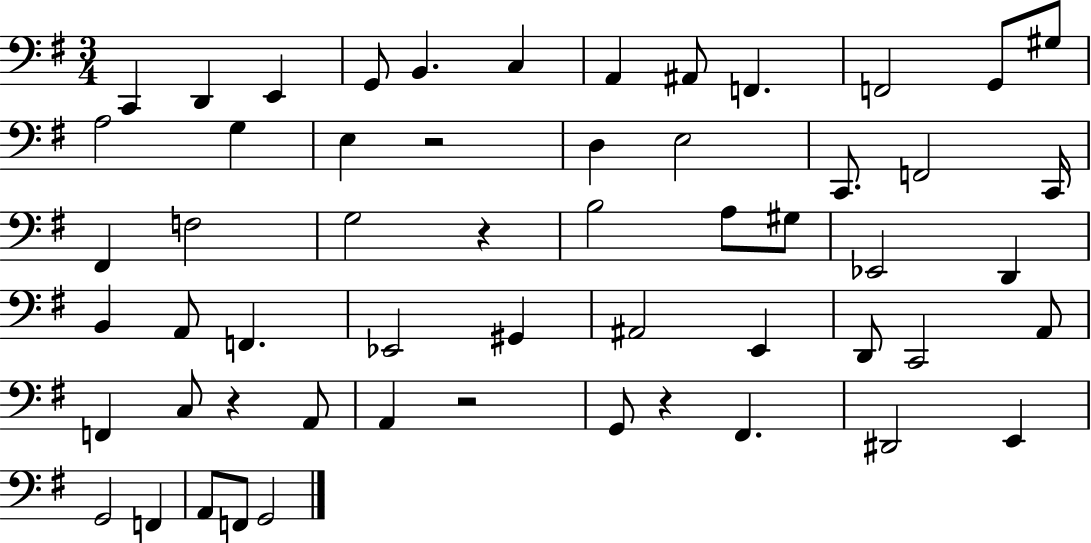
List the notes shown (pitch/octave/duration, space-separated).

C2/q D2/q E2/q G2/e B2/q. C3/q A2/q A#2/e F2/q. F2/h G2/e G#3/e A3/h G3/q E3/q R/h D3/q E3/h C2/e. F2/h C2/s F#2/q F3/h G3/h R/q B3/h A3/e G#3/e Eb2/h D2/q B2/q A2/e F2/q. Eb2/h G#2/q A#2/h E2/q D2/e C2/h A2/e F2/q C3/e R/q A2/e A2/q R/h G2/e R/q F#2/q. D#2/h E2/q G2/h F2/q A2/e F2/e G2/h